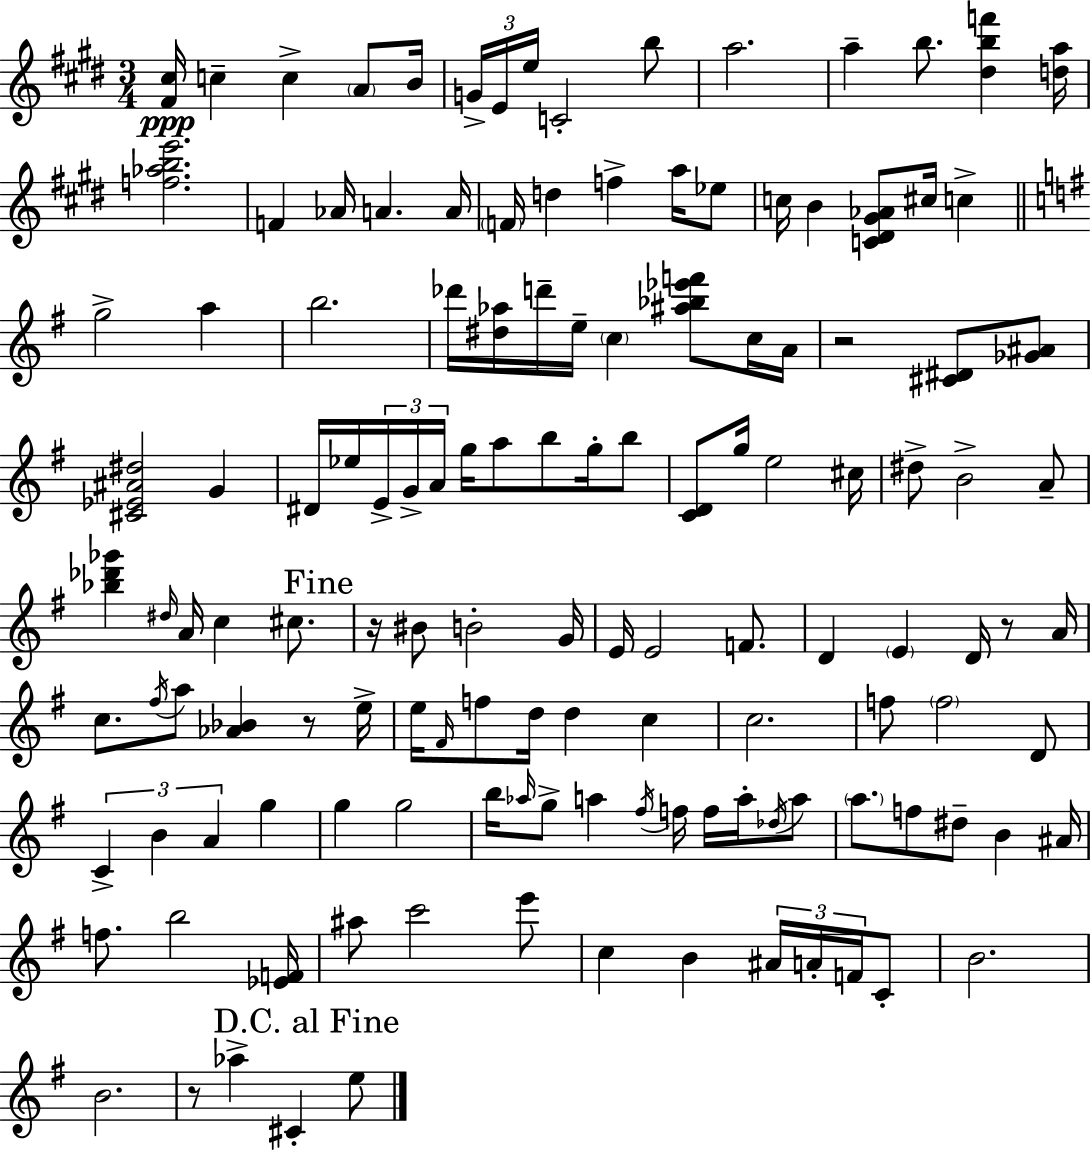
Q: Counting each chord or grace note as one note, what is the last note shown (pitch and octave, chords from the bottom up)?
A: E5